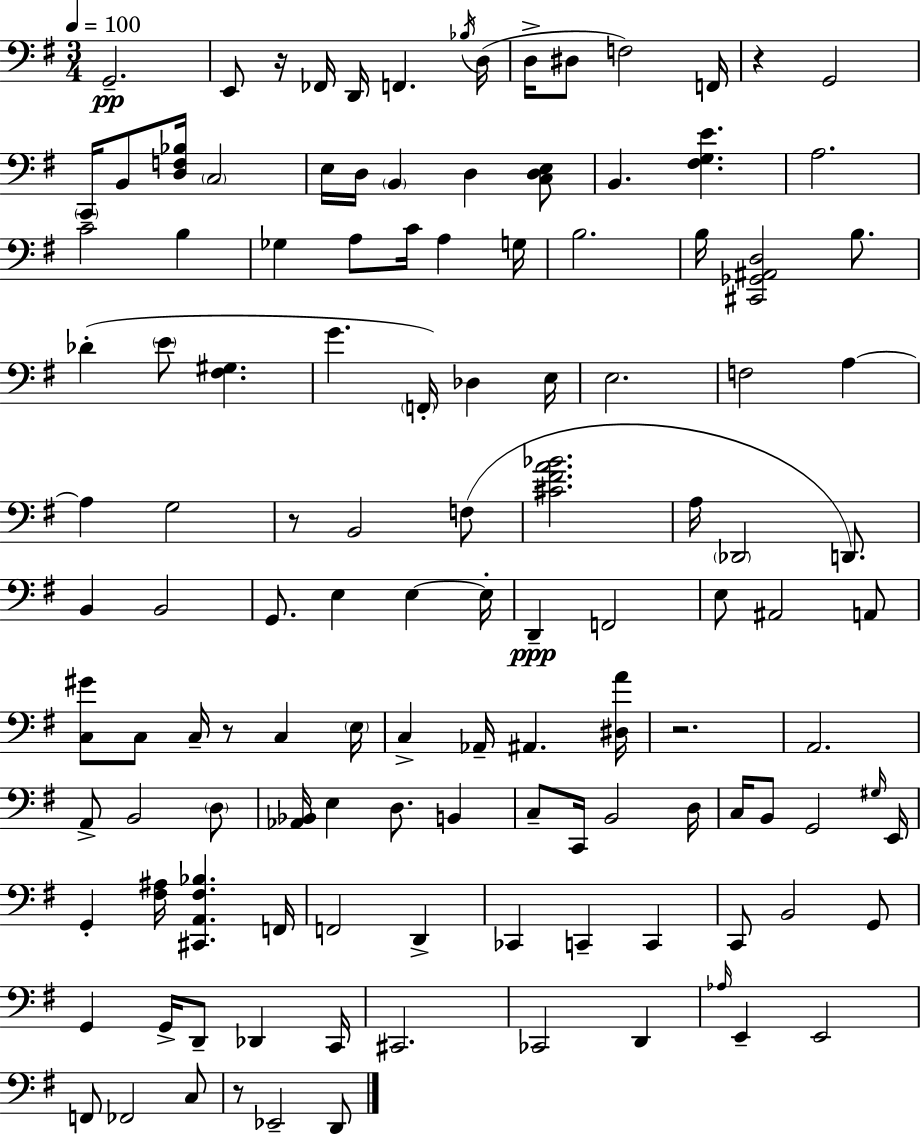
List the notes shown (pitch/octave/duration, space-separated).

G2/h. E2/e R/s Fb2/s D2/s F2/q. {Bb3/s} D3/s D3/s D#3/e F3/h F2/s R/q G2/h C2/s B2/e [D3,F3,Bb3]/s C3/h E3/s D3/s B2/q D3/q [C3,D3,E3]/e B2/q. [F#3,G3,E4]/q. A3/h. C4/h B3/q Gb3/q A3/e C4/s A3/q G3/s B3/h. B3/s [C#2,Gb2,A#2,D3]/h B3/e. Db4/q E4/e [F#3,G#3]/q. G4/q. F2/s Db3/q E3/s E3/h. F3/h A3/q A3/q G3/h R/e B2/h F3/e [C#4,F#4,A4,Bb4]/h. A3/s Db2/h D2/e. B2/q B2/h G2/e. E3/q E3/q E3/s D2/q F2/h E3/e A#2/h A2/e [C3,G#4]/e C3/e C3/s R/e C3/q E3/s C3/q Ab2/s A#2/q. [D#3,A4]/s R/h. A2/h. A2/e B2/h D3/e [Ab2,Bb2]/s E3/q D3/e. B2/q C3/e C2/s B2/h D3/s C3/s B2/e G2/h {G#3/s} E2/s G2/q [F#3,A#3]/s [C#2,A2,F#3,Bb3]/q. F2/s F2/h D2/q Cb2/q C2/q C2/q C2/e B2/h G2/e G2/q G2/s D2/e Db2/q C2/s C#2/h. Cb2/h D2/q {Ab3/s} E2/q E2/h F2/e Fb2/h C3/e R/e Eb2/h D2/e